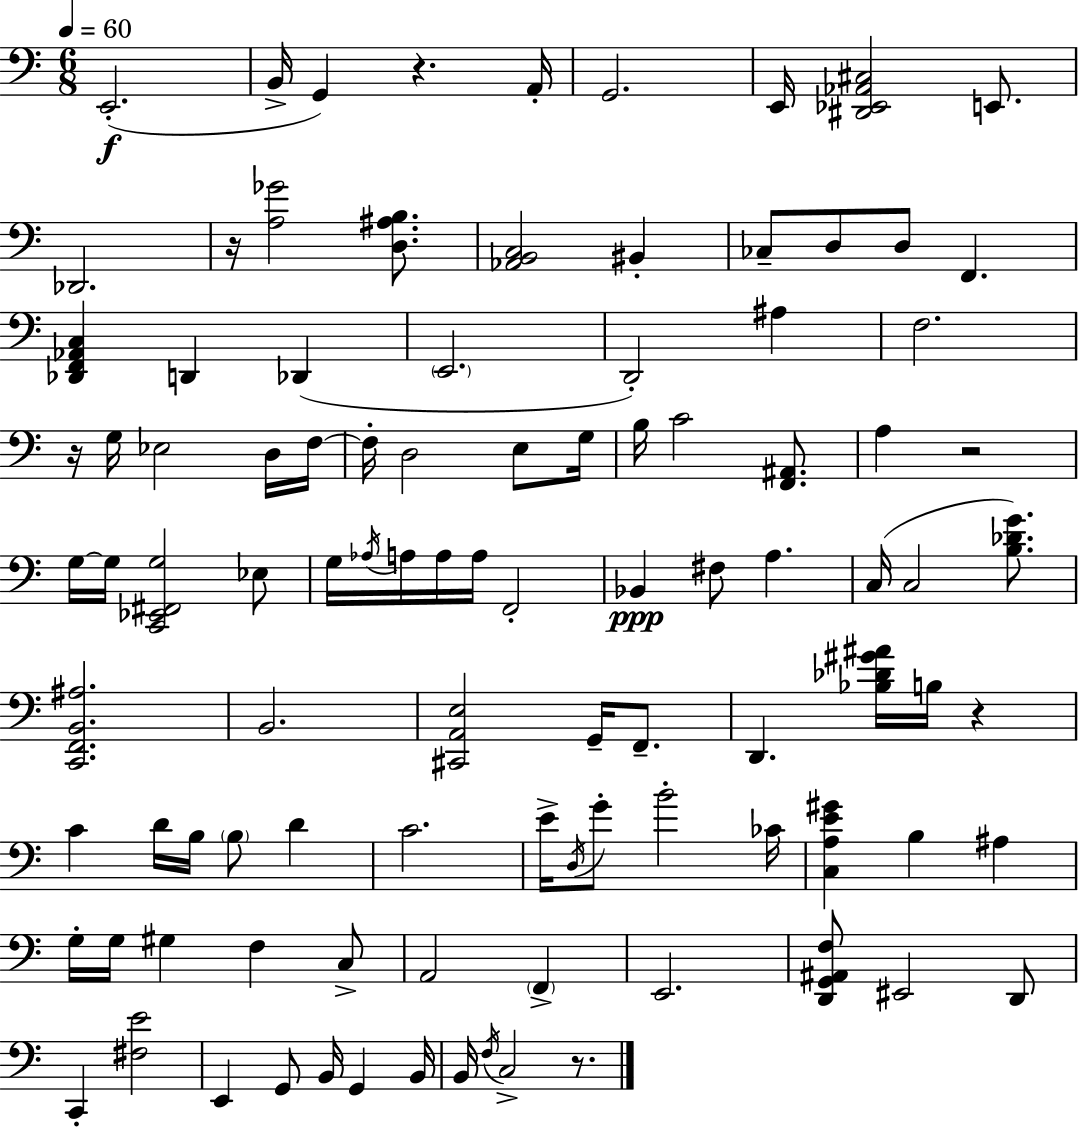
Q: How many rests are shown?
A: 6